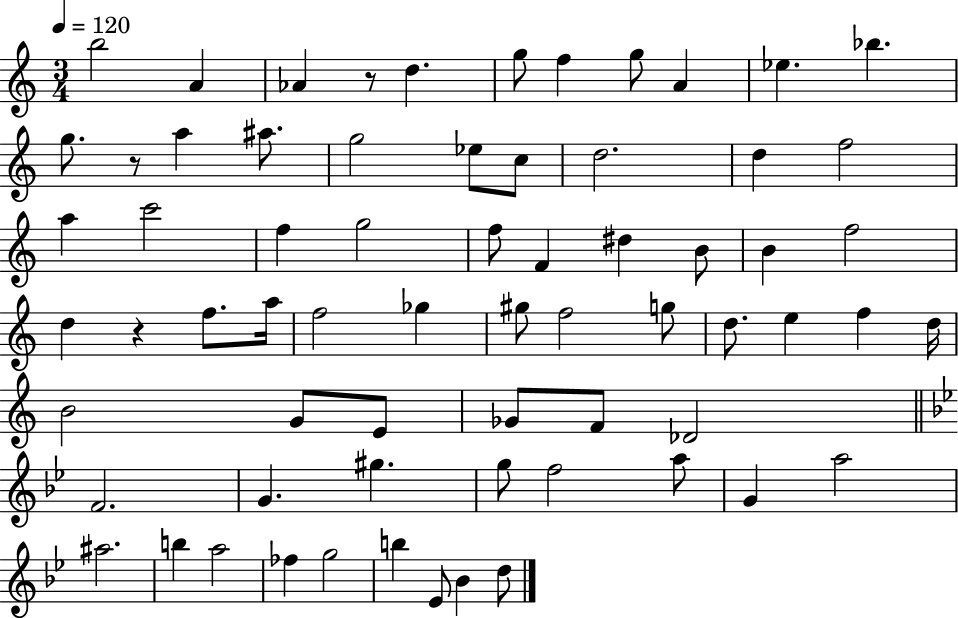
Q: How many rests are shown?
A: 3